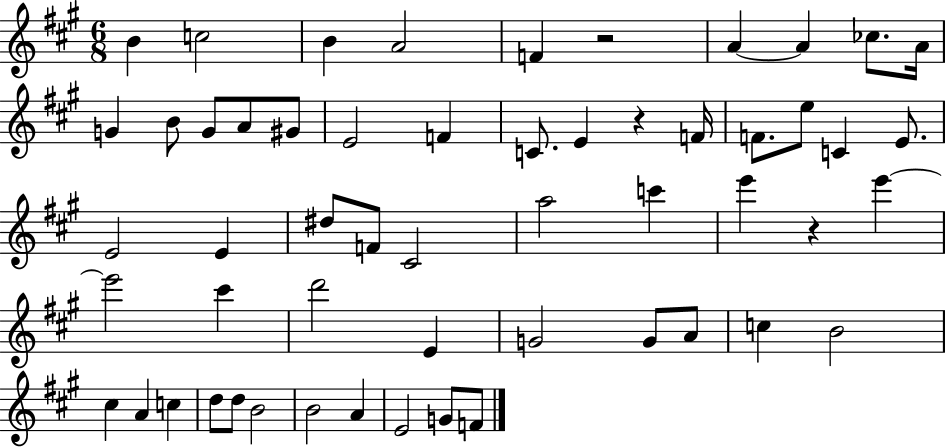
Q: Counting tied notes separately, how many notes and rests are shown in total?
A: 55